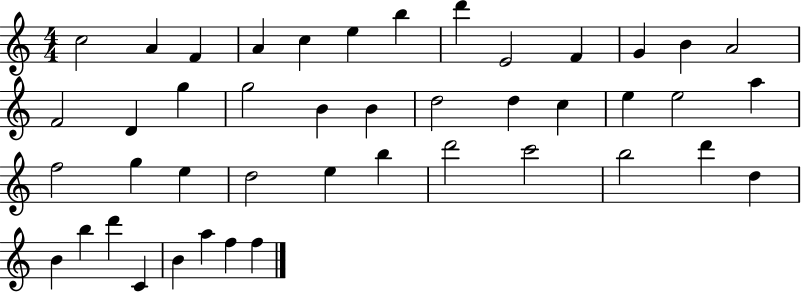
{
  \clef treble
  \numericTimeSignature
  \time 4/4
  \key c \major
  c''2 a'4 f'4 | a'4 c''4 e''4 b''4 | d'''4 e'2 f'4 | g'4 b'4 a'2 | \break f'2 d'4 g''4 | g''2 b'4 b'4 | d''2 d''4 c''4 | e''4 e''2 a''4 | \break f''2 g''4 e''4 | d''2 e''4 b''4 | d'''2 c'''2 | b''2 d'''4 d''4 | \break b'4 b''4 d'''4 c'4 | b'4 a''4 f''4 f''4 | \bar "|."
}